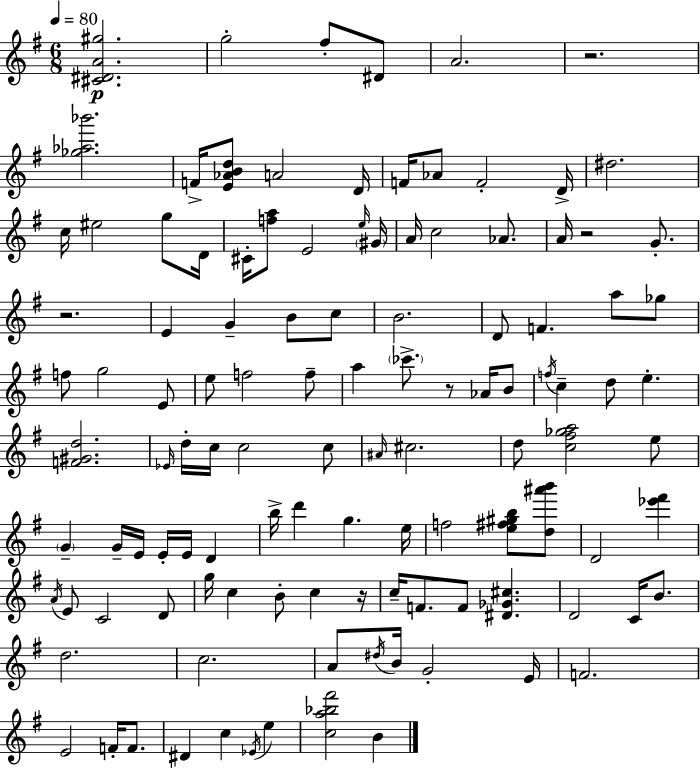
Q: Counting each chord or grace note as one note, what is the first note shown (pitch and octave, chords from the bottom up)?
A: [C#4,D#4,A4,G#5]